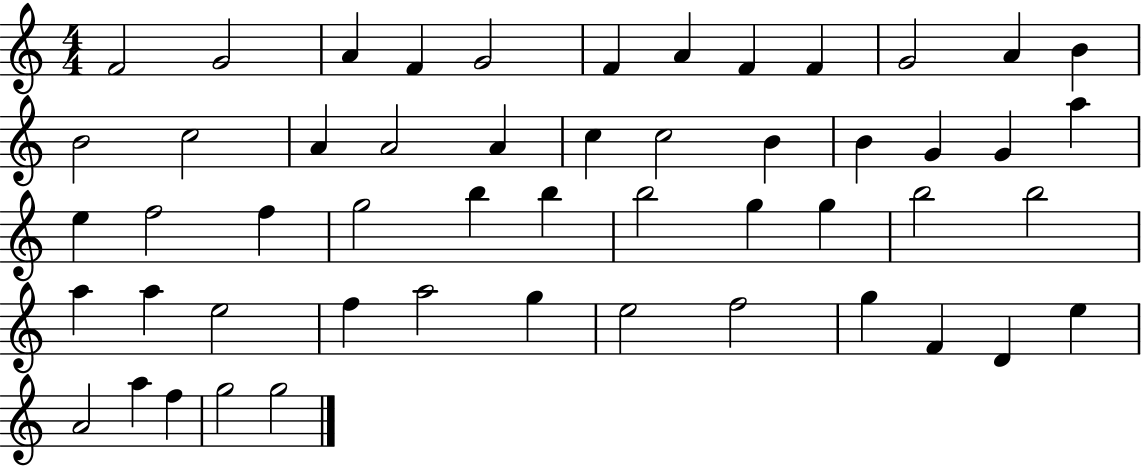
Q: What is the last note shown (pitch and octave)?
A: G5